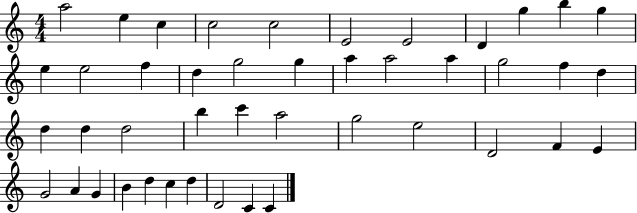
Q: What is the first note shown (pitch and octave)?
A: A5